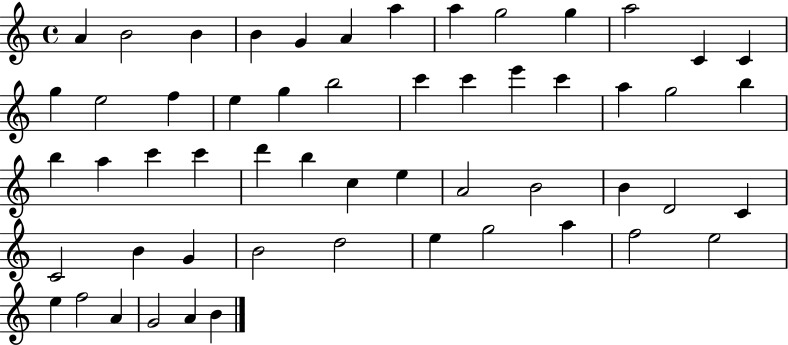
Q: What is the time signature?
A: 4/4